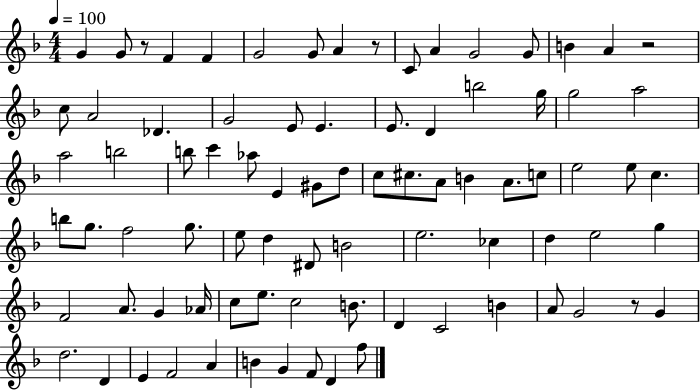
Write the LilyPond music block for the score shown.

{
  \clef treble
  \numericTimeSignature
  \time 4/4
  \key f \major
  \tempo 4 = 100
  g'4 g'8 r8 f'4 f'4 | g'2 g'8 a'4 r8 | c'8 a'4 g'2 g'8 | b'4 a'4 r2 | \break c''8 a'2 des'4. | g'2 e'8 e'4. | e'8. d'4 b''2 g''16 | g''2 a''2 | \break a''2 b''2 | b''8 c'''4 aes''8 e'4 gis'8 d''8 | c''8 cis''8. a'8 b'4 a'8. c''8 | e''2 e''8 c''4. | \break b''8 g''8. f''2 g''8. | e''8 d''4 dis'8 b'2 | e''2. ces''4 | d''4 e''2 g''4 | \break f'2 a'8. g'4 aes'16 | c''8 e''8. c''2 b'8. | d'4 c'2 b'4 | a'8 g'2 r8 g'4 | \break d''2. d'4 | e'4 f'2 a'4 | b'4 g'4 f'8 d'4 f''8 | \bar "|."
}